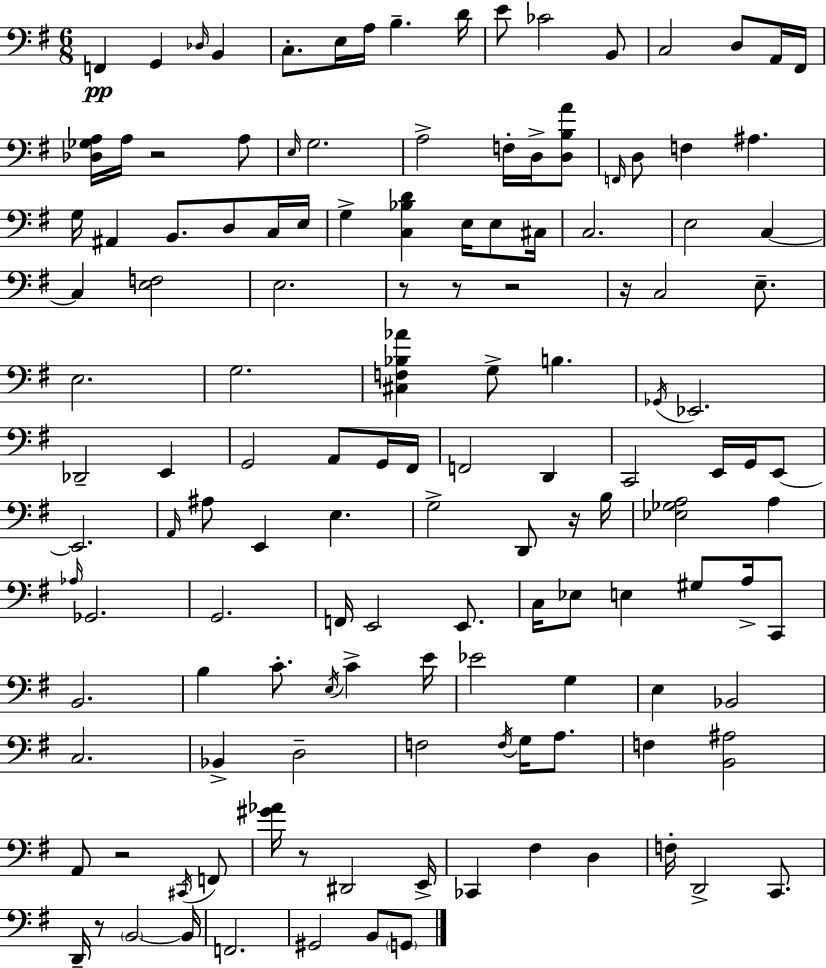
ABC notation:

X:1
T:
M:6/8
L:1/8
K:G clef=bass
!pp!=F,,2 G,,2 {_D,/2} B,,2 | .C,3/2 E,/2 A,/2 !tenuto!B,3 D/2 | E _C4 B,, | C,4 D, A,,/2 F,,/2 |
[_D,_G,A,]/2 A,/2 z4 A, | {E,/2} G,6 | !accent!A,4 .=F,/2 !accent!D,/2 [D,B,A] | {=F,,/2} D, =F,2 ^A,3 |
G,/2 ^A,,2 B,,3/2 D, C,/2 E,/2 | !accent!G,2 [C,_B,D]2 E,/2 E, ^C,/2 | C,6 | E,4 C,2- |
C,2 [E,=F,]4 | E,6 | z z z4 | z/2 C,4 !tenuto!E,3/2 |
E,6 | G,6 | [^C,=F,_B,_A]2 !accent!G, =B,3 | {/_G,,/2} _E,,6 |
!tenuto!_D,,4 E,,2 | G,,4 A,, G,,/2 F,,/2 | =F,,4 D,,2 | C,,4 E,,/2 G,,/2 E,,- |
E,,6 | {A,,/2} ^A, E,,2 E,3 | !accent!G,4 D,, z/2 B,/2 | [_E,_G,A,]4 A,2 |
{_A,/2} _G,,6 | G,,6 | =F,,/2 E,,4 E,,3/2 | C,/2 _E, =E,2 ^G, !accent!A,/2 C,, |
B,,6 | B,2 .C3/2 {/E,/2} !accent!C2 E/2 | _E4 G,2 | E,2 _B,,4 |
C,6 | !accent!_B,,2 !tenuto!D,4 | =F,4 {/=F,/2} G,/2 A,3/2 | =F,2 [B,,^A,]4 |
A,, z4 {/^C,,/2} =F,, | [^G_A]/2 z ^D,,4 !accent!E,,/2 | _C,,2 F,2 D,2 | .=F,/2 !accent!D,,4 C,,3/2 |
!tenuto!D,,/2 z B,,4- B,,/2 | =F,,6 | ^G,,4 B,, =G,, |]